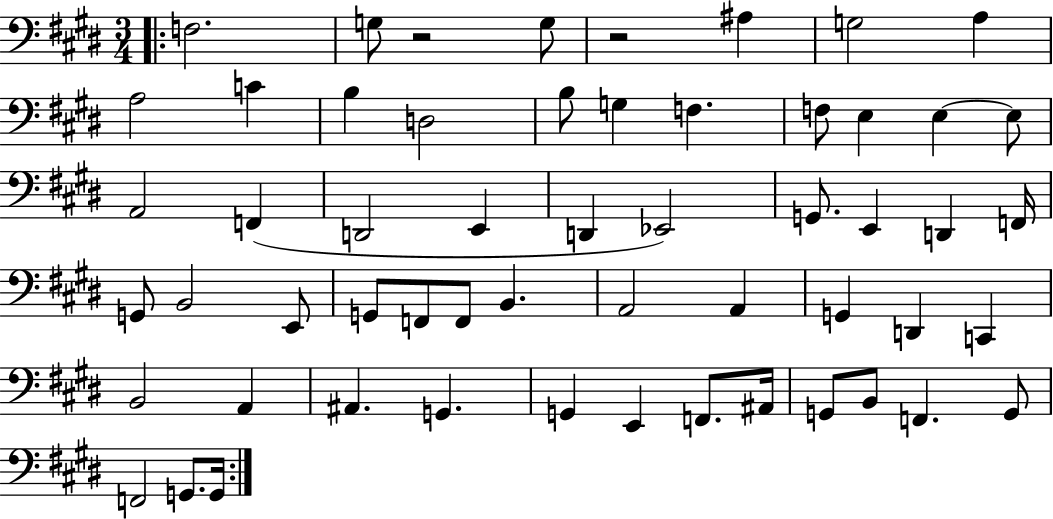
{
  \clef bass
  \numericTimeSignature
  \time 3/4
  \key e \major
  \repeat volta 2 { \bar ".|:" f2. | g8 r2 g8 | r2 ais4 | g2 a4 | \break a2 c'4 | b4 d2 | b8 g4 f4. | f8 e4 e4~ e8 | \break a,2 f,4( | d,2 e,4 | d,4 ees,2) | g,8. e,4 d,4 f,16 | \break g,8 b,2 e,8 | g,8 f,8 f,8 b,4. | a,2 a,4 | g,4 d,4 c,4 | \break b,2 a,4 | ais,4. g,4. | g,4 e,4 f,8. ais,16 | g,8 b,8 f,4. g,8 | \break f,2 g,8. g,16 | }
}